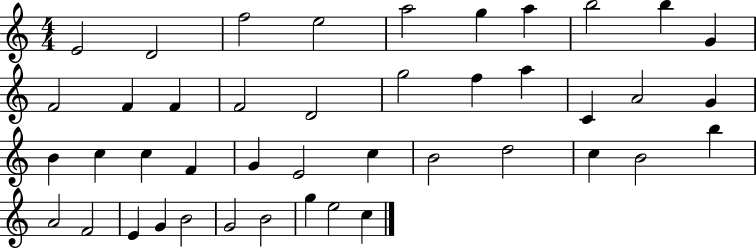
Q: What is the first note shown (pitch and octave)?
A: E4